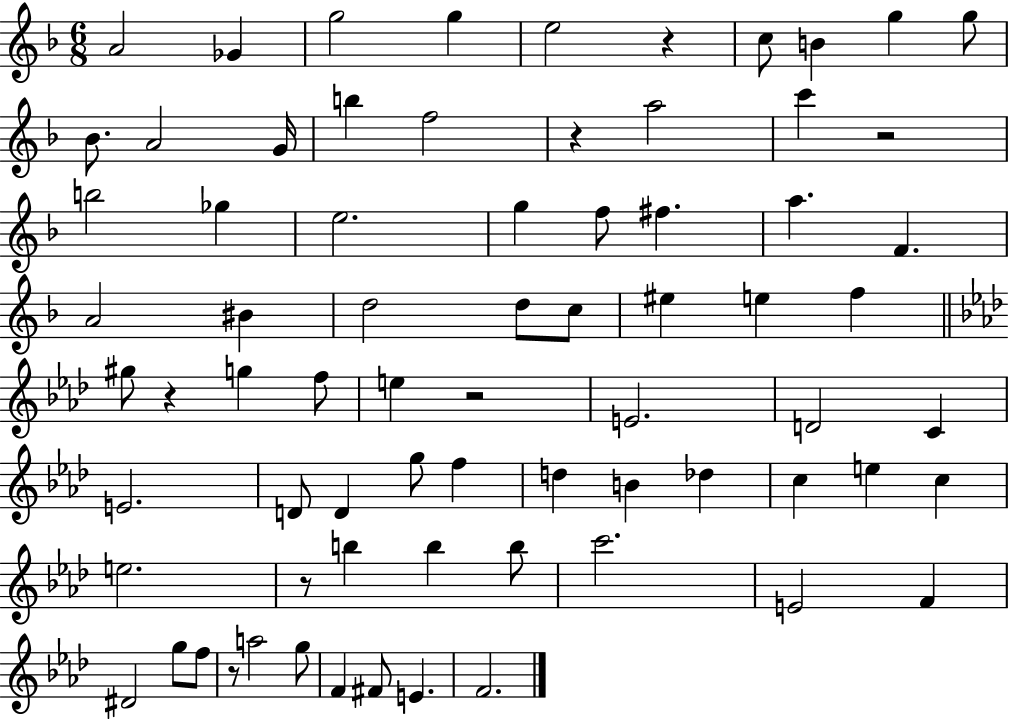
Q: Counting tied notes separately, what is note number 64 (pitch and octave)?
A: F#4